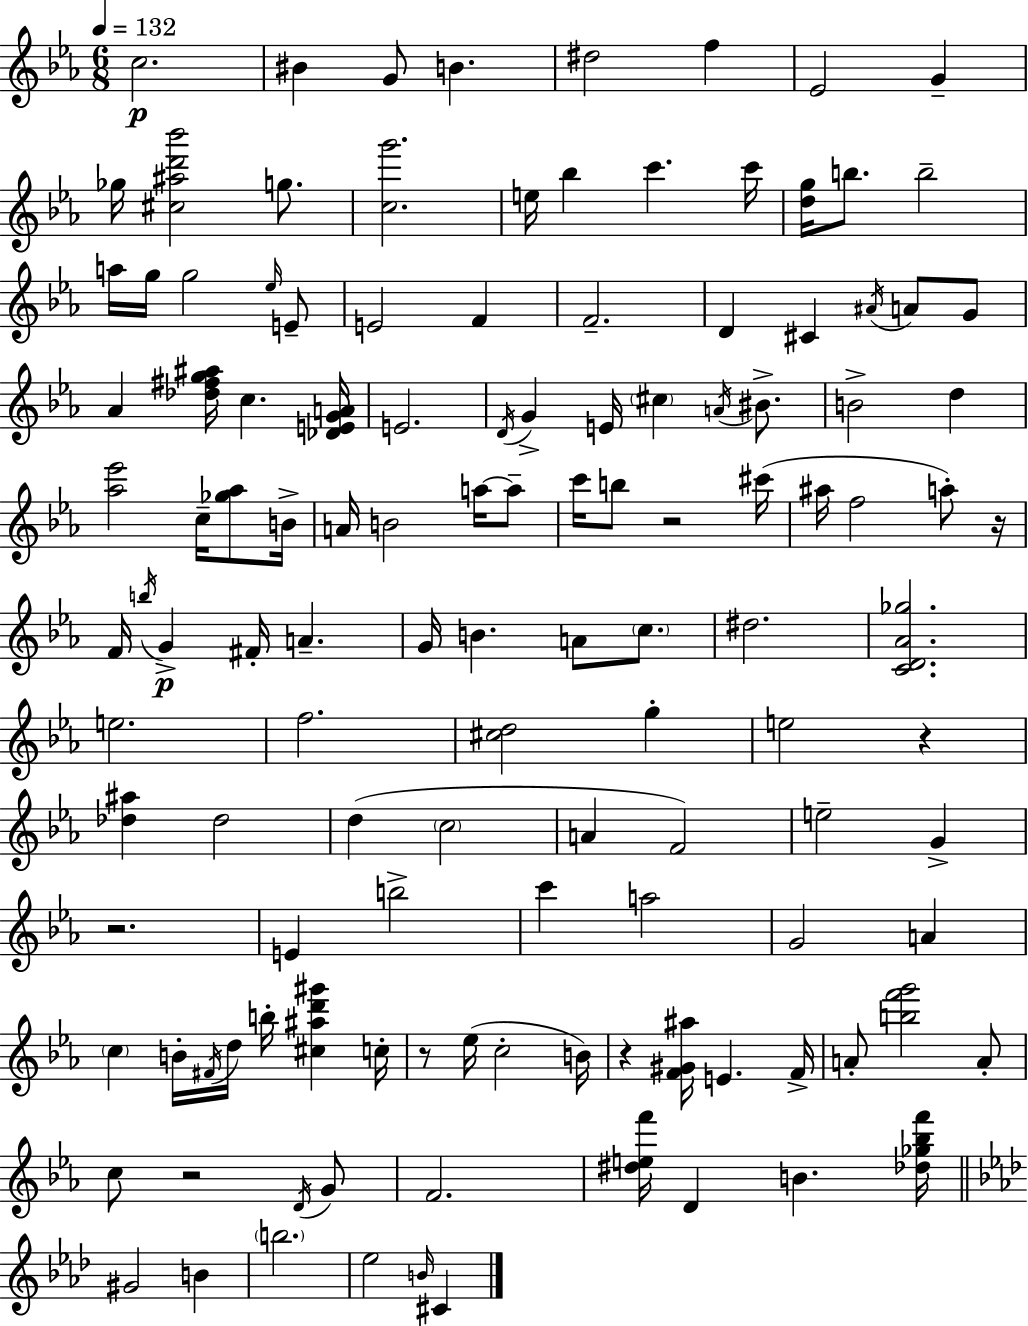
X:1
T:
M:6/8
L:1/8
Q:1/4=132
K:Eb
!p!c6 | ^B2 G =B3 | ^d4 f2 | E4 !tenuto!G2 |
_g/2 [^c^ad'b']4 =g3/2 | [cg']6 | =e/2 b2 c'3 c'/2 | [dg]/2 =b3/2 !tenuto!=b4 |
=a/2 g/2 g4 {e/2} !tenuto!=E | =E4 F2 | !tenuto!F6 | D2 ^C2 {/^A/2} =A G |
A2 [_d^fg^a]/2 c3 [_D=EG=A]/2 | =E6 | {/D/2} !accent!G2 =E/2 ^c2 {/=A/2} !accent!^B3/2 | !accent!=B4 d2 |
[ae']4 !tenuto!c/2 [_ga] !accent!=B/2 | =A/2 =B4 =a/2- !tenuto!=a | c'/2 =b z4 (^c'/2 | ^a/2 f4 .=a) z/2 |
F/2 {/=b/2} !p!!accent!G2 .^F/2 !tenuto!=A3 | G/2 =B3 =A c3/2 | ^d6 | [CDA_g]6 |
=e6 | f6 | [^cd]4 .g2 | =e4 z2 |
[_d^a]2 _d4 | (d2 c4 | =A2 F4) | !tenuto!=e4 !accent!G2 |
z6 | =E2 !accent!=b4 | c'2 =a4 | G4 =A2 |
c2 .=B/2 {/^F/2} d/2 .=b/2 [^c^ad'^g']2 .=c/2 | z (e/2 .c4 =B/2) | z2 [F^G^a]/2 =E3 !accent!F/2 | .=A [=bf'g']4 .=A |
c z4 {/D/2} G | F6 | [^d=ef']/2 =D2 =B3 [_d_g_bf']/2 ||
K:Fm
^G4 =B2 | =b6 | e4 {=B/2} ^C2 |]